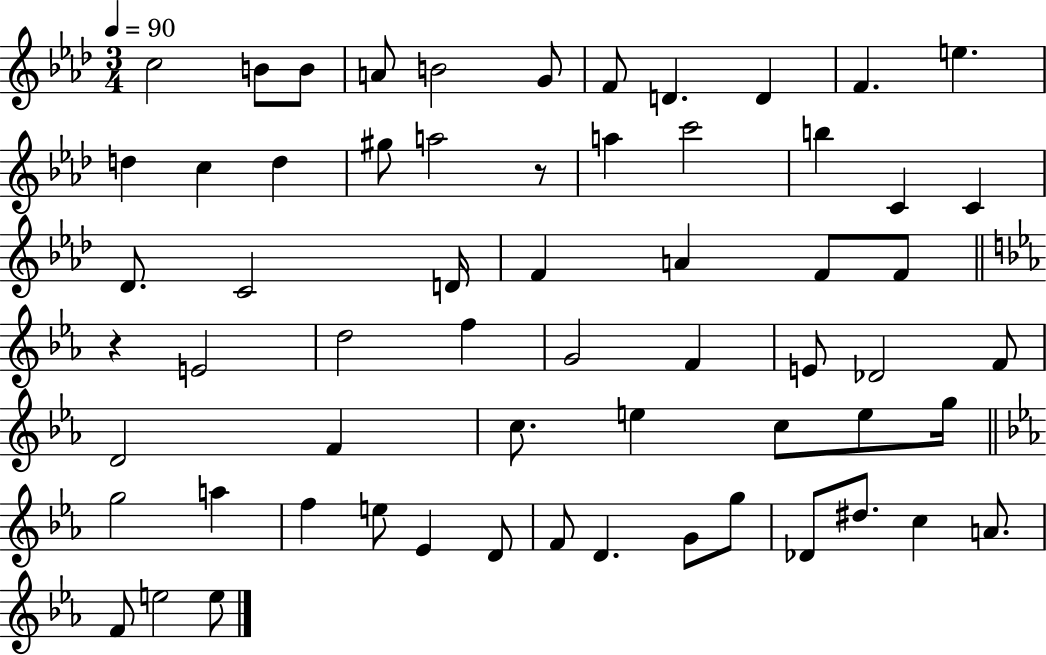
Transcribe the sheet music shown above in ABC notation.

X:1
T:
M:3/4
L:1/8
Q:1/4=90
K:Ab
c4 =B =B | =A =B4 G | F =D3 =D2 | F3 =e3 |
=d2 c2 =d2 | ^g =a4 z | =a2 c'4 | =b2 C2 C2 |
D3/2 C4 =D/2 | F2 =A2 F F ||
K:Eb
z2 =E4 | d4 f2 | G4 F2 | =E _D4 F |
D4 F2 | c3/2 =e2 c =e g/2 ||
K:Eb
g4 =a2 | f2 =e _E2 D | F D3 G g | _D ^d3/2 c2 =A3/2 |
F =e4 =e |]